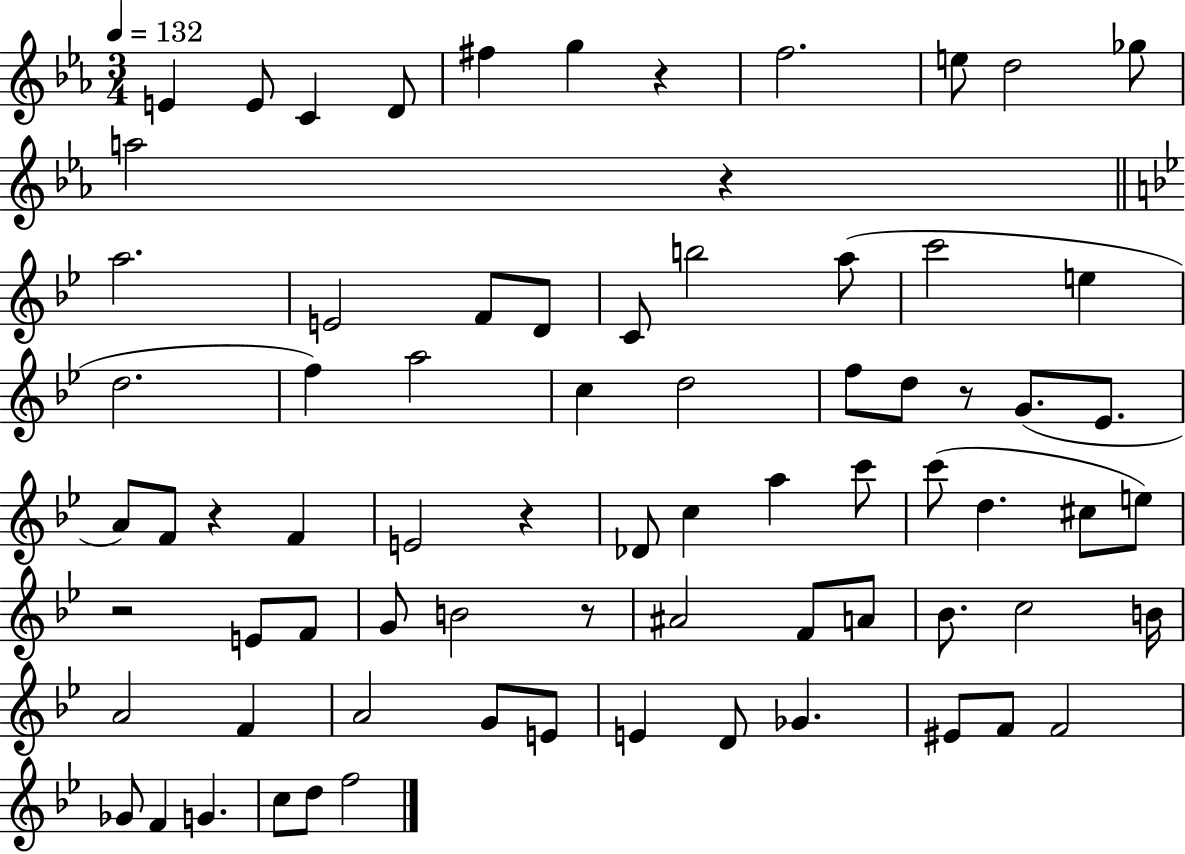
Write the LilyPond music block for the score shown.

{
  \clef treble
  \numericTimeSignature
  \time 3/4
  \key ees \major
  \tempo 4 = 132
  e'4 e'8 c'4 d'8 | fis''4 g''4 r4 | f''2. | e''8 d''2 ges''8 | \break a''2 r4 | \bar "||" \break \key g \minor a''2. | e'2 f'8 d'8 | c'8 b''2 a''8( | c'''2 e''4 | \break d''2. | f''4) a''2 | c''4 d''2 | f''8 d''8 r8 g'8.( ees'8. | \break a'8) f'8 r4 f'4 | e'2 r4 | des'8 c''4 a''4 c'''8 | c'''8( d''4. cis''8 e''8) | \break r2 e'8 f'8 | g'8 b'2 r8 | ais'2 f'8 a'8 | bes'8. c''2 b'16 | \break a'2 f'4 | a'2 g'8 e'8 | e'4 d'8 ges'4. | eis'8 f'8 f'2 | \break ges'8 f'4 g'4. | c''8 d''8 f''2 | \bar "|."
}